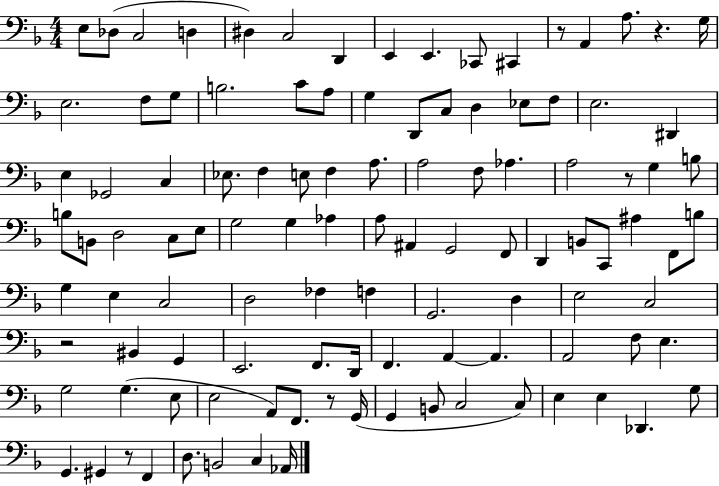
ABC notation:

X:1
T:
M:4/4
L:1/8
K:F clef=bass
E, (_D, C,4 =D,2 | ^D,2) C,4 =D,,2 | E,,2 E,,3 _C,, ^C,,2 | z A,,2 A,3/2 z3 G,/2 |
E,6 F, G, | =B,6 C A, | G,2 D,, C, D,2 _E, F, | E,6 ^D,,2 |
E,2 _G,,4 C,2 | _E,3/2 F,2 =E, F,2 A,3/2 | A,4 F, _A,3 | A,4 z G,2 =B, |
=B, =B,, D,4 C, E, | G,4 G,2 _A,2 | A, ^A,,2 G,,4 F,, | D,,2 =B,, C,, ^A,2 F,, =B, |
G,2 E,2 C,4 | D,4 _F,2 =F,2 | G,,6 D,2 | E,4 C,4 |
z4 ^B,,2 G,,2 | E,,6 F,,3/2 D,,/2 | F,,3 A,,2- A,,3 | A,,4 F, E,3 |
G,4 (G,3 E, | E,4 A,,) F,,3/2 z (G,,/2 | G,,2 =B,, C,4 C,) | E,2 E,2 _D,,3 G, |
G,,3 ^G,,2 z F,,2 | D,3/2 =B,,4 C,2 _A,,/2 |]